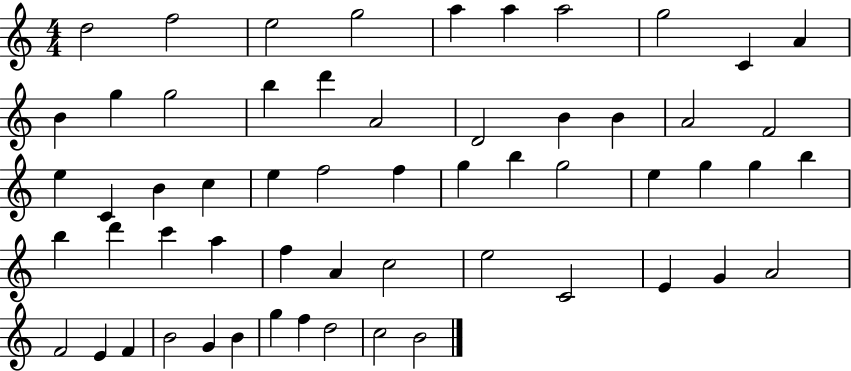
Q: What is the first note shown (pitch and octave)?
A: D5